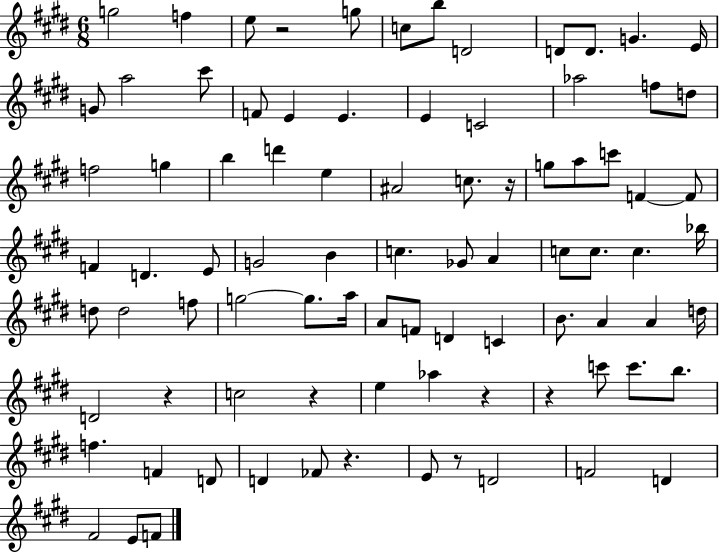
{
  \clef treble
  \numericTimeSignature
  \time 6/8
  \key e \major
  g''2 f''4 | e''8 r2 g''8 | c''8 b''8 d'2 | d'8 d'8. g'4. e'16 | \break g'8 a''2 cis'''8 | f'8 e'4 e'4. | e'4 c'2 | aes''2 f''8 d''8 | \break f''2 g''4 | b''4 d'''4 e''4 | ais'2 c''8. r16 | g''8 a''8 c'''8 f'4~ f'8 | \break f'4 d'4. e'8 | g'2 b'4 | c''4. ges'8 a'4 | c''8 c''8. c''4. bes''16 | \break d''8 d''2 f''8 | g''2~ g''8. a''16 | a'8 f'8 d'4 c'4 | b'8. a'4 a'4 d''16 | \break d'2 r4 | c''2 r4 | e''4 aes''4 r4 | r4 c'''8 c'''8. b''8. | \break f''4. f'4 d'8 | d'4 fes'8 r4. | e'8 r8 d'2 | f'2 d'4 | \break fis'2 e'8 f'8 | \bar "|."
}